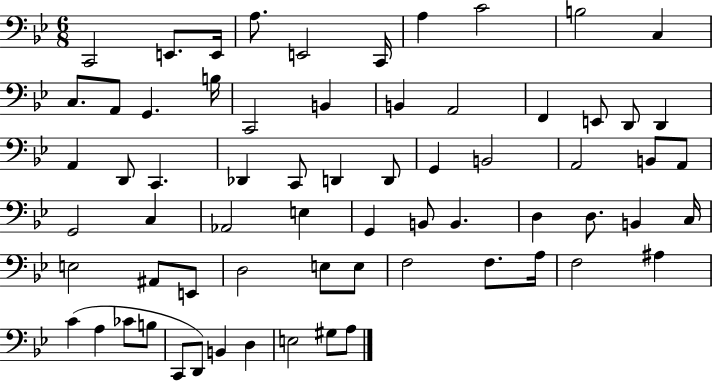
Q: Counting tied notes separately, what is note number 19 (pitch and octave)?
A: F2